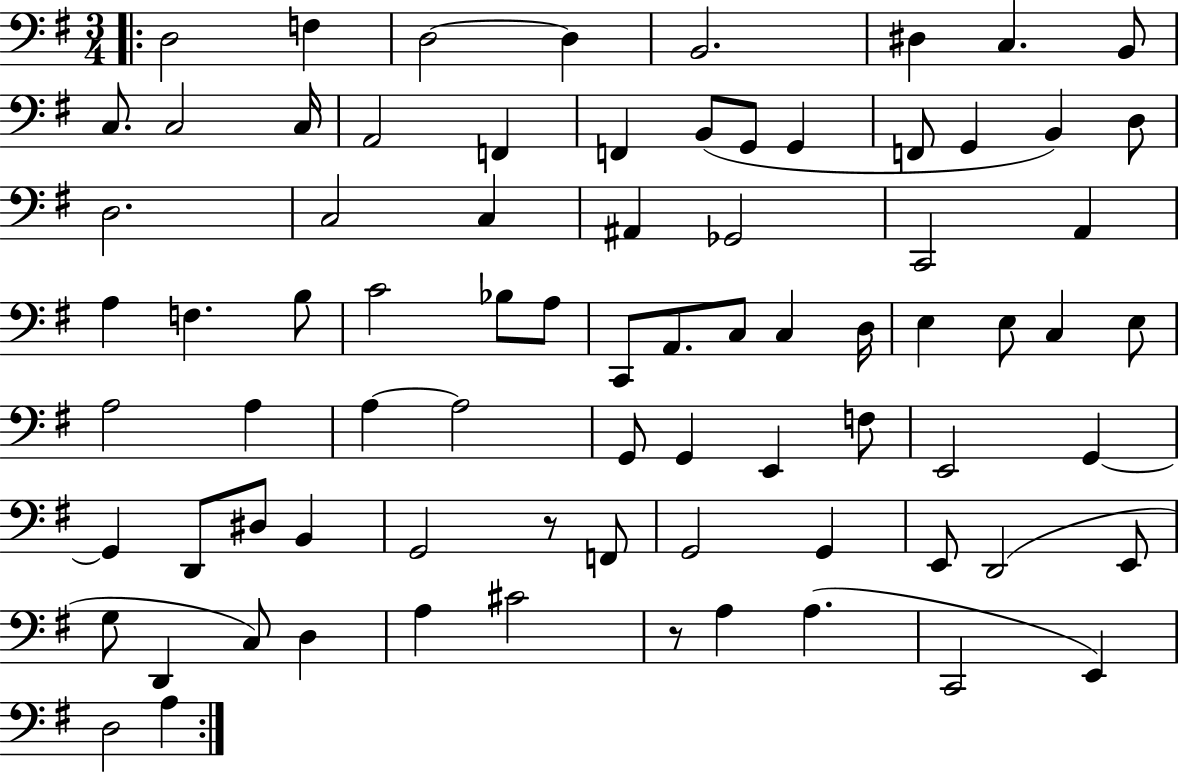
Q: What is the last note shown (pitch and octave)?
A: A3